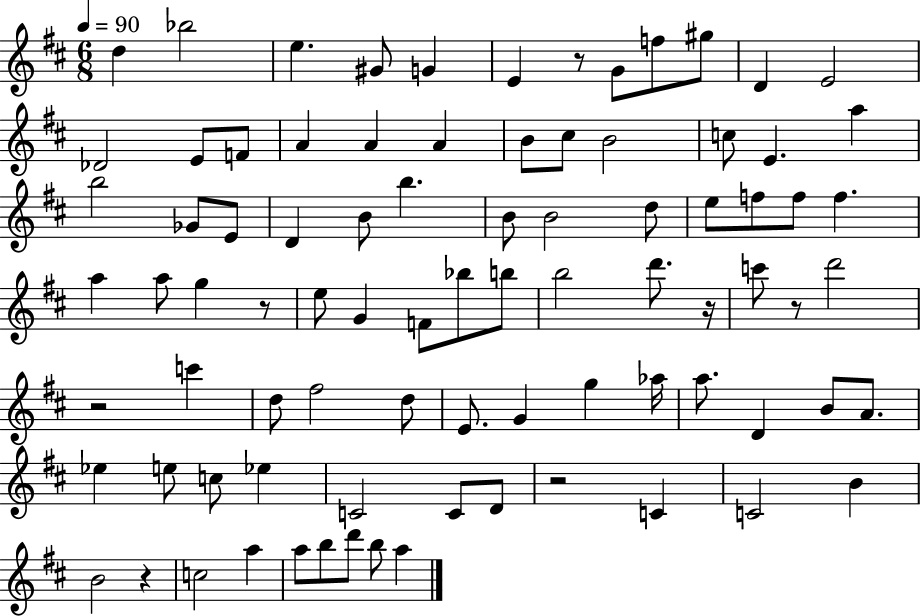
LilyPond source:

{
  \clef treble
  \numericTimeSignature
  \time 6/8
  \key d \major
  \tempo 4 = 90
  d''4 bes''2 | e''4. gis'8 g'4 | e'4 r8 g'8 f''8 gis''8 | d'4 e'2 | \break des'2 e'8 f'8 | a'4 a'4 a'4 | b'8 cis''8 b'2 | c''8 e'4. a''4 | \break b''2 ges'8 e'8 | d'4 b'8 b''4. | b'8 b'2 d''8 | e''8 f''8 f''8 f''4. | \break a''4 a''8 g''4 r8 | e''8 g'4 f'8 bes''8 b''8 | b''2 d'''8. r16 | c'''8 r8 d'''2 | \break r2 c'''4 | d''8 fis''2 d''8 | e'8. g'4 g''4 aes''16 | a''8. d'4 b'8 a'8. | \break ees''4 e''8 c''8 ees''4 | c'2 c'8 d'8 | r2 c'4 | c'2 b'4 | \break b'2 r4 | c''2 a''4 | a''8 b''8 d'''8 b''8 a''4 | \bar "|."
}